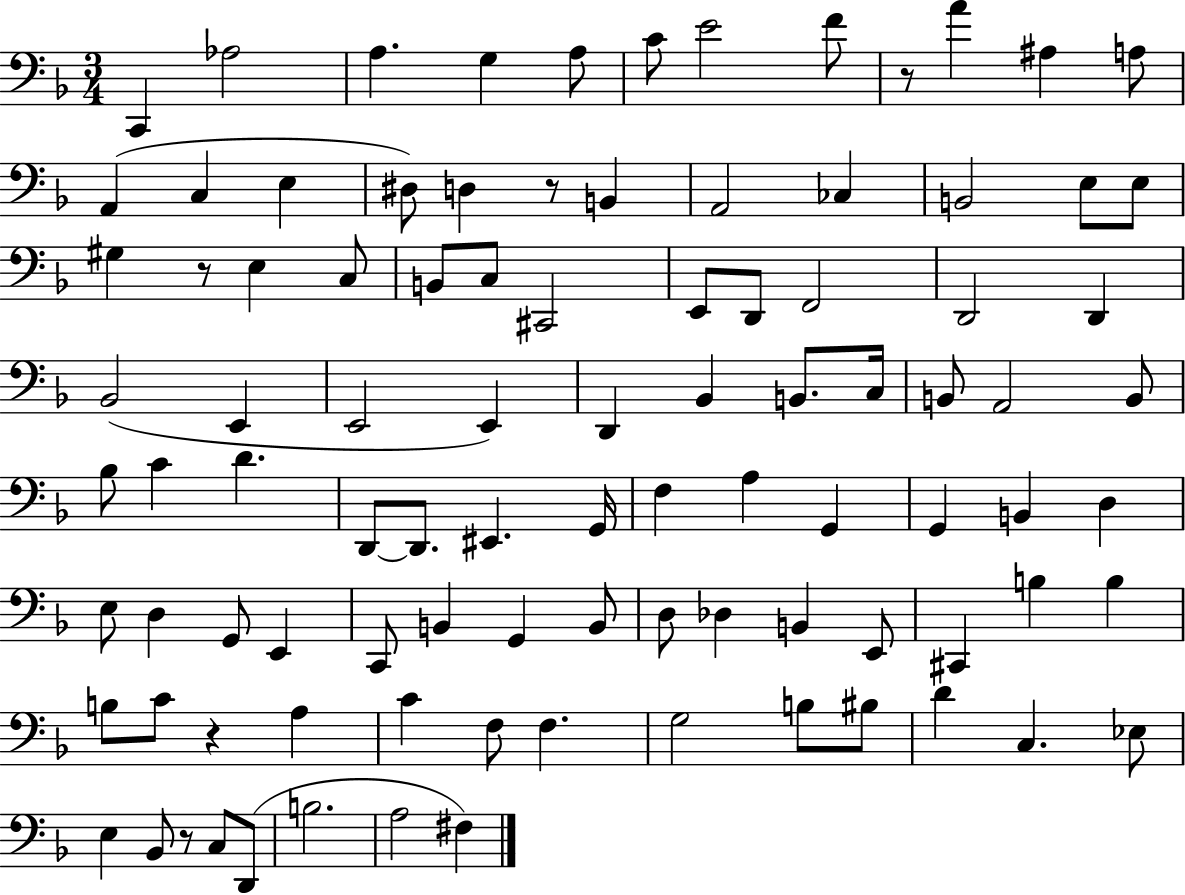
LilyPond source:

{
  \clef bass
  \numericTimeSignature
  \time 3/4
  \key f \major
  c,4 aes2 | a4. g4 a8 | c'8 e'2 f'8 | r8 a'4 ais4 a8 | \break a,4( c4 e4 | dis8) d4 r8 b,4 | a,2 ces4 | b,2 e8 e8 | \break gis4 r8 e4 c8 | b,8 c8 cis,2 | e,8 d,8 f,2 | d,2 d,4 | \break bes,2( e,4 | e,2 e,4) | d,4 bes,4 b,8. c16 | b,8 a,2 b,8 | \break bes8 c'4 d'4. | d,8~ d,8. eis,4. g,16 | f4 a4 g,4 | g,4 b,4 d4 | \break e8 d4 g,8 e,4 | c,8 b,4 g,4 b,8 | d8 des4 b,4 e,8 | cis,4 b4 b4 | \break b8 c'8 r4 a4 | c'4 f8 f4. | g2 b8 bis8 | d'4 c4. ees8 | \break e4 bes,8 r8 c8 d,8( | b2. | a2 fis4) | \bar "|."
}